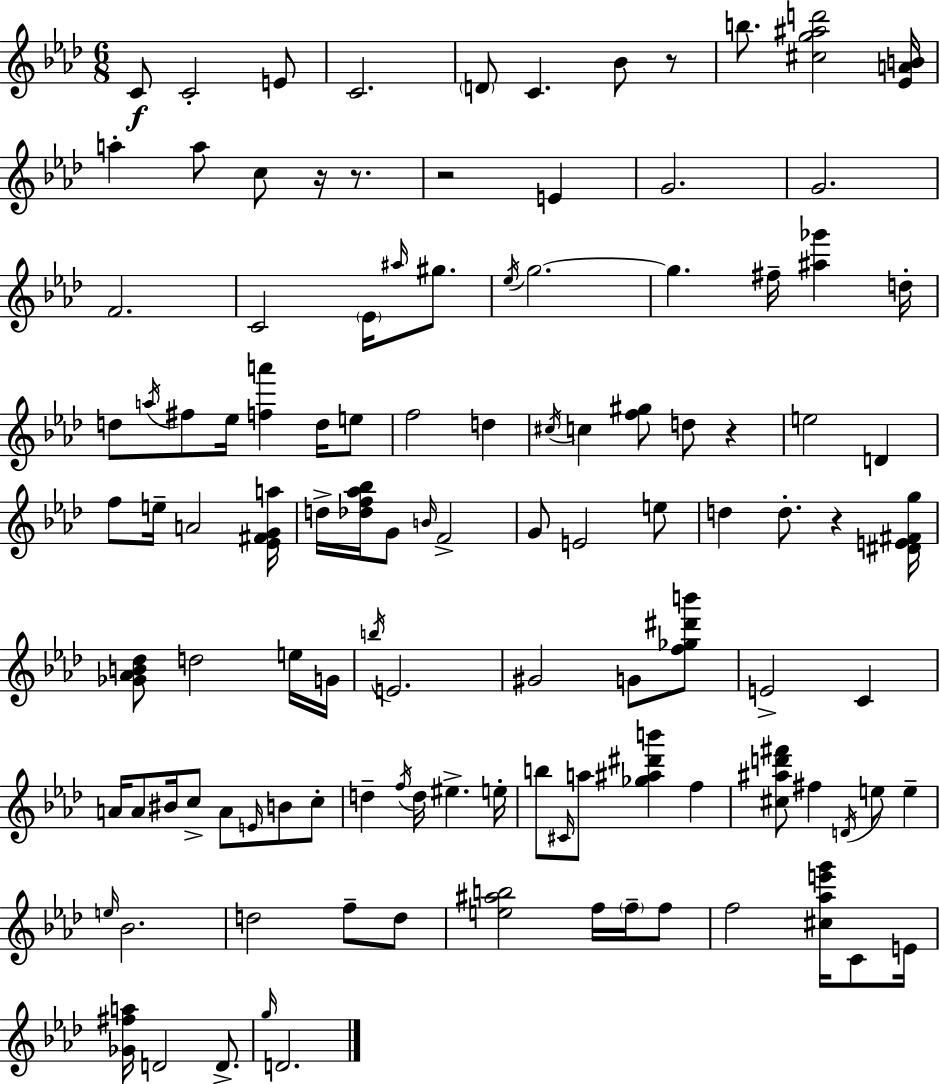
X:1
T:
M:6/8
L:1/8
K:Fm
!f!C .C4 =E | C6 | =D C3 B z | =b3/2 [^cg^a=d']4 [E=A=B]/2 |
.=a2 =a c z/2 z3/2 | z4 =E2 | G6 | G6 |
F6 | C4 E/2 {^a/2} ^g3/2 | {/e/2} g6- | g3 !tenuto!^f/2 [^a_g']2 .=d/2 |
=d {/=a/2} ^f e/2 [=f=a']2 =d/2 =e | f4 =d2 | {/^c/2} =c2 [f^g] =d z2 | =e4 =D2 |
f !tenuto!=e/2 =A4 [_E^FG=a]/2 | !accent!=d/2 [_dfab]/2 G {=B/2} !accent!F4 | G =E4 =e | =d2 .=d3/2 z2 [^D=E^Fg]/2 |
[_GA=Bd] =d4 =e/2 =G/2 | {/=b/2} =E6 | ^G4 =G [f_g^d'=b'] | !accent!=E4 C2 |
=A/2 =A ^B/2 !accent!c =A {=E/2} =B .c | !tenuto!=d2 {/f/2} =d/2 !accent!^e3 .=e/2 | =b {^C/2} =a [_g^a^d'=b']2 f2 | [^c^a=d'^f'] ^f2 {/=D/2} =e !tenuto!=e2 |
{=e/2} B6 | =d4 !tenuto!f =d | [=e^a=b]4 f/2 !tenuto!f/2 f | f4 [^ca=e'g']/2 =C =E/2 |
[_G^f=a]/2 =D4 !accent!=D3/2 | {g/2} =D6 |]